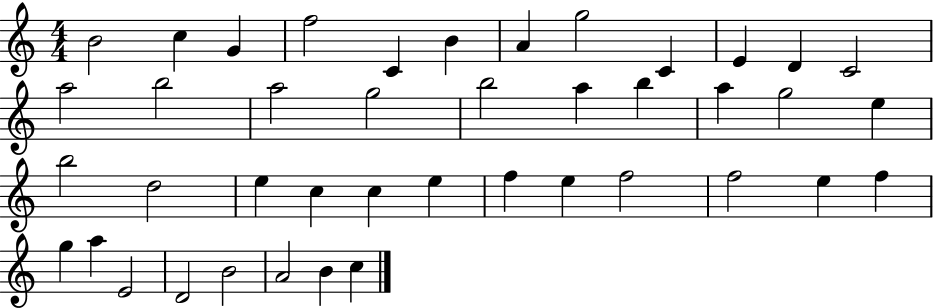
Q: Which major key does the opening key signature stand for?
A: C major